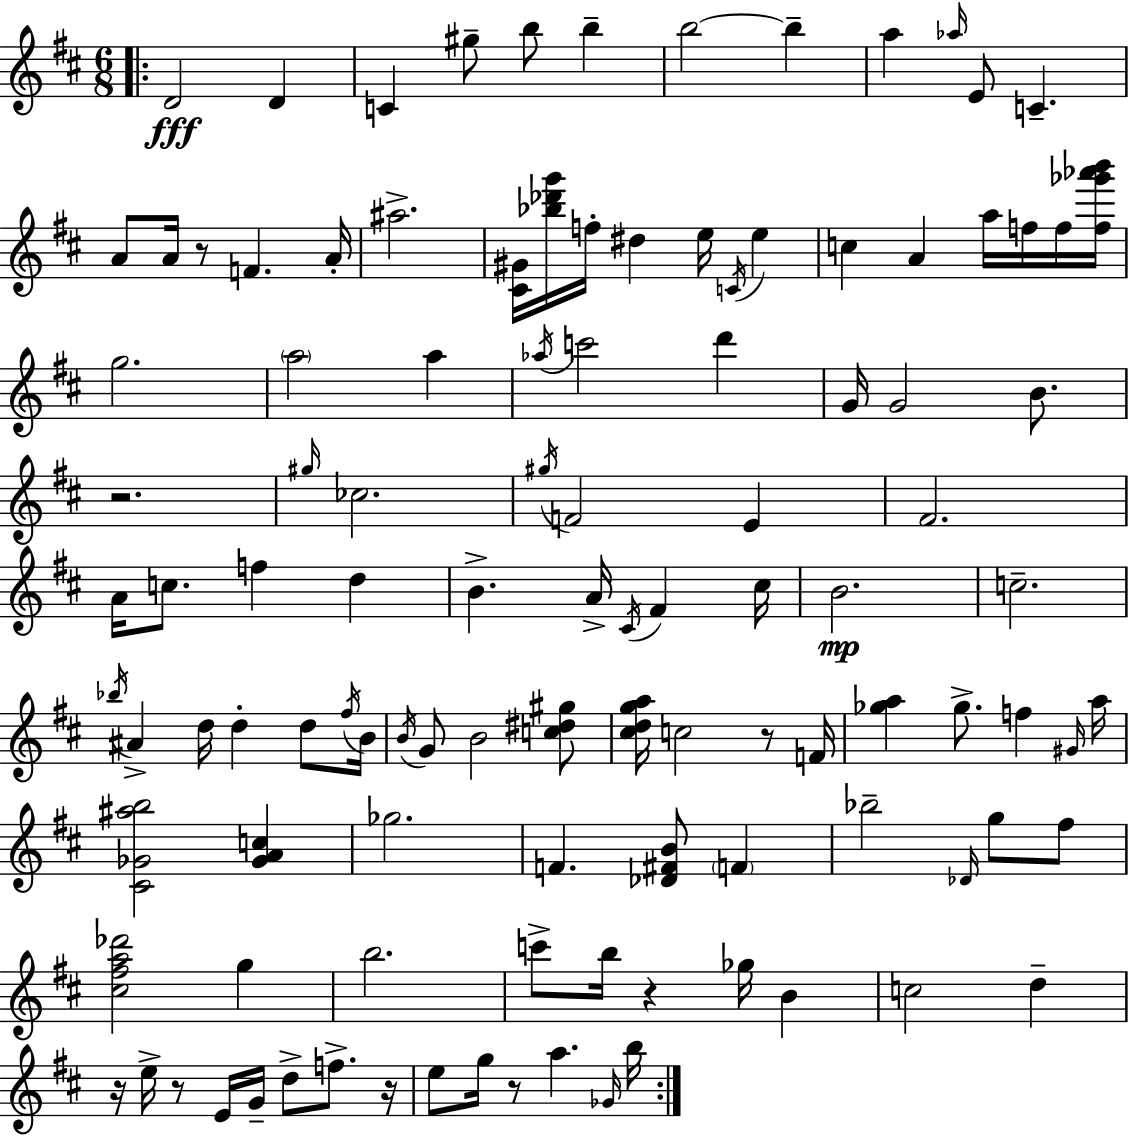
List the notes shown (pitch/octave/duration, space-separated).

D4/h D4/q C4/q G#5/e B5/e B5/q B5/h B5/q A5/q {Ab5/s} E4/e C4/q. A4/e A4/s R/e F4/q. A4/s A#5/h. [C#4,G#4]/s [Bb5,Db6,G6]/s F5/s D#5/q E5/s {C4/s} E5/q C5/q A4/q A5/s F5/s F5/s [F5,Gb6,Ab6,B6]/s G5/h. A5/h A5/q {Ab5/s} C6/h D6/q G4/s G4/h B4/e. R/h. {G#5/s} Cb5/h. {G#5/s} F4/h E4/q F#4/h. A4/s C5/e. F5/q D5/q B4/q. A4/s {C#4/s} F#4/q C#5/s B4/h. C5/h. {Bb5/s} A#4/q D5/s D5/q D5/e {F#5/s} B4/s {B4/s} G4/e B4/h [C5,D#5,G#5]/e [C#5,D5,G5,A5]/s C5/h R/e F4/s [Gb5,A5]/q Gb5/e. F5/q {G#4/s} A5/s [C#4,Gb4,A#5,B5]/h [Gb4,A4,C5]/q Gb5/h. F4/q. [Db4,F#4,B4]/e F4/q Bb5/h {Db4/s} G5/e F#5/e [C#5,F#5,A5,Db6]/h G5/q B5/h. C6/e B5/s R/q Gb5/s B4/q C5/h D5/q R/s E5/s R/e E4/s G4/s D5/e F5/e. R/s E5/e G5/s R/e A5/q. {Gb4/s} B5/s